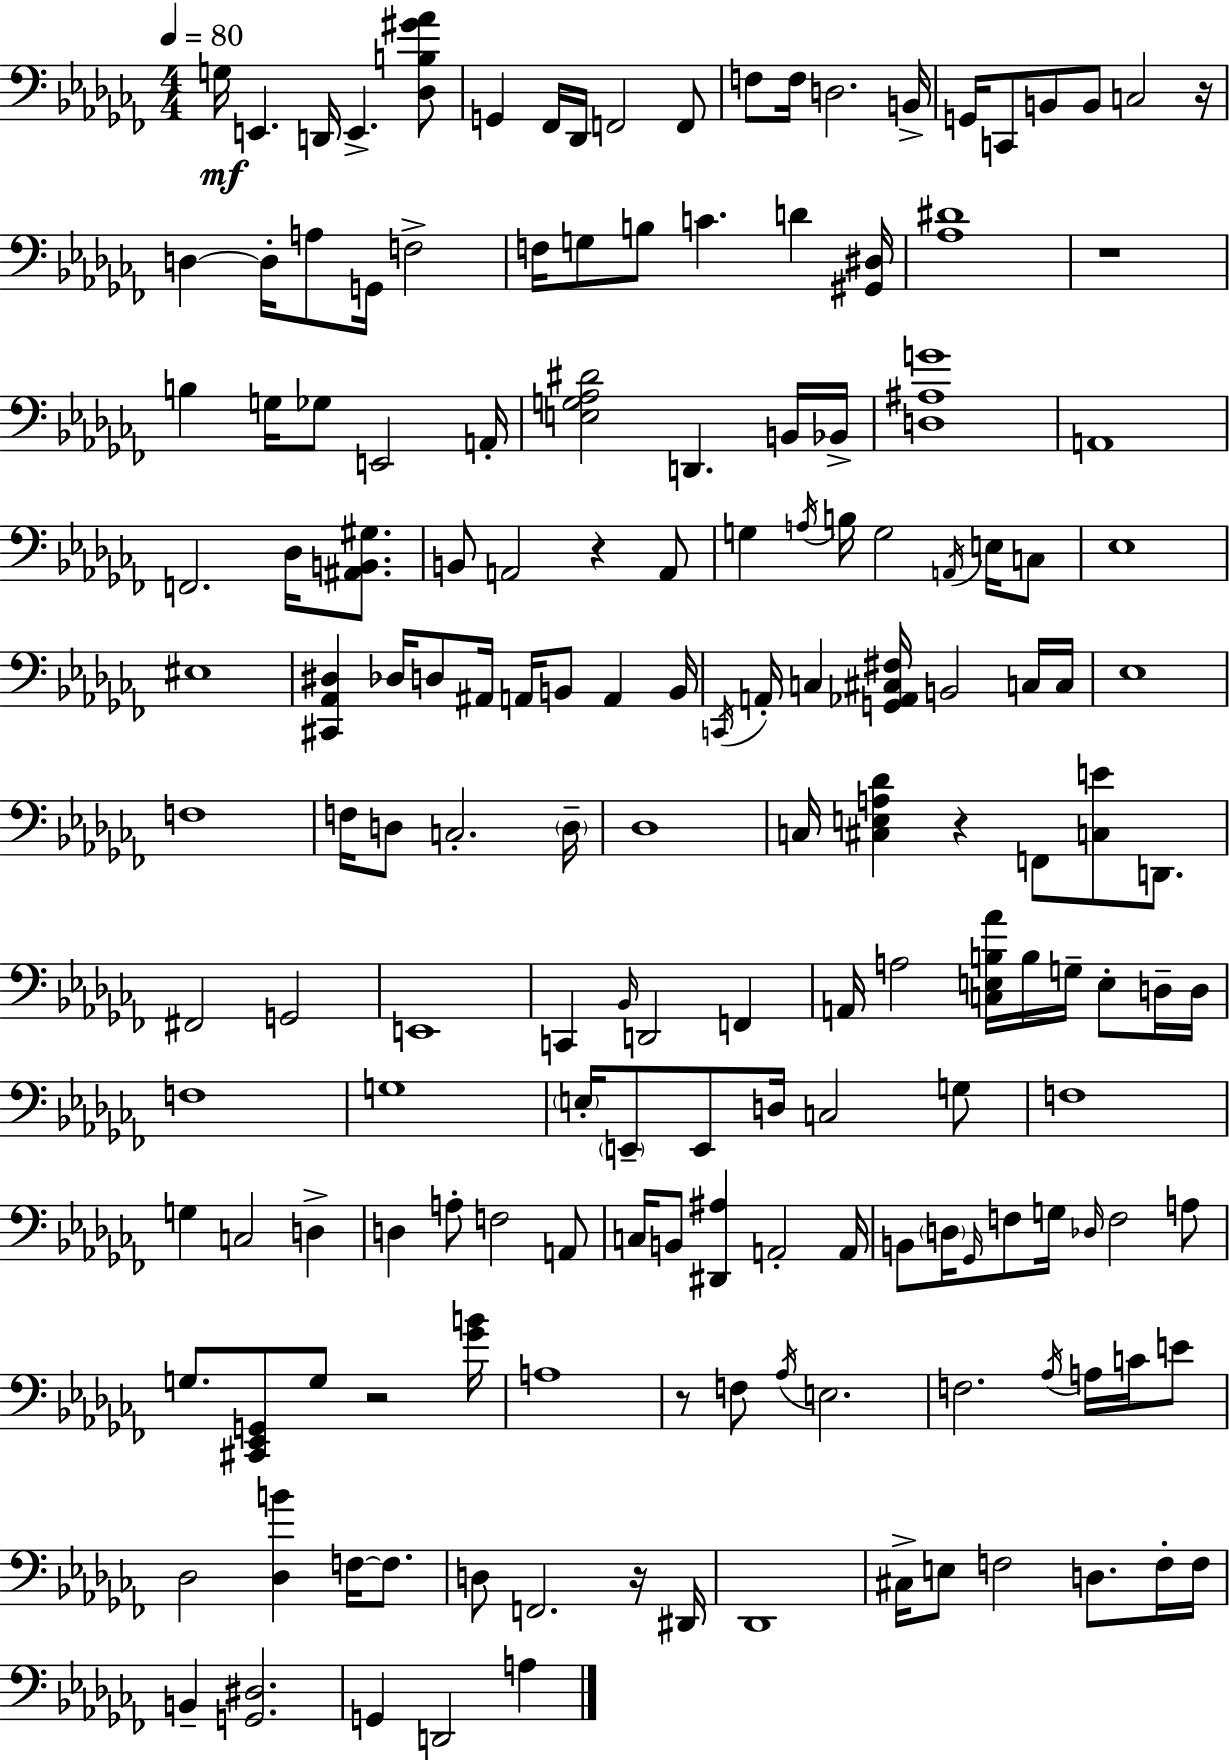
{
  \clef bass
  \numericTimeSignature
  \time 4/4
  \key aes \minor
  \tempo 4 = 80
  g16\mf e,4. d,16 e,4.-> <des b gis' aes'>8 | g,4 fes,16 des,16 f,2 f,8 | f8 f16 d2. b,16-> | g,16 c,8 b,8 b,8 c2 r16 | \break d4~ d16-. a8 g,16 f2-> | f16 g8 b8 c'4. d'4 <gis, dis>16 | <aes dis'>1 | r1 | \break b4 g16 ges8 e,2 a,16-. | <e g aes dis'>2 d,4. b,16 bes,16-> | <d ais g'>1 | a,1 | \break f,2. des16 <ais, b, gis>8. | b,8 a,2 r4 a,8 | g4 \acciaccatura { a16 } b16 g2 \acciaccatura { a,16 } e16 c8 | ees1 | \break eis1 | <cis, aes, dis>4 des16 d8 ais,16 a,16 b,8 a,4 b,16 | \acciaccatura { c,16 } a,16-. c4 <g, aes, cis fis>16 b,2 c16 c16 | ees1 | \break f1 | f16 d8 c2.-. \parenthesize d16-- | des1 | c16 <cis e a des'>4 r4 f,8 <c e'>8 d,8. | \break fis,2 g,2 | e,1 | c,4 \grace { bes,16 } d,2 f,4 | a,16 a2 <c e b aes'>16 b16 g16-- e8-. d16-- d16 | \break f1 | g1 | \parenthesize e16-. \parenthesize e,8-- e,8 d16 c2 g8 | f1 | \break g4 c2 d4-> | d4 a8-. f2 a,8 | c16 b,8 <dis, ais>4 a,2-. a,16 | b,8 \parenthesize d16 \grace { ges,16 } f8 g16 \grace { des16 } f2 a8 | \break g8. <cis, ees, g,>8 g8 r2 <ges' b'>16 | a1 | r8 f8 \acciaccatura { aes16 } e2. | f2. \acciaccatura { aes16 } a16 c'16 e'8 | \break des2 <des b'>4 f16~ f8. | d8 f,2. r16 dis,16 | des,1 | cis16-> e8 f2 d8. f16-. f16 | \break b,4-- <g, dis>2. | g,4 d,2 a4 | \bar "|."
}